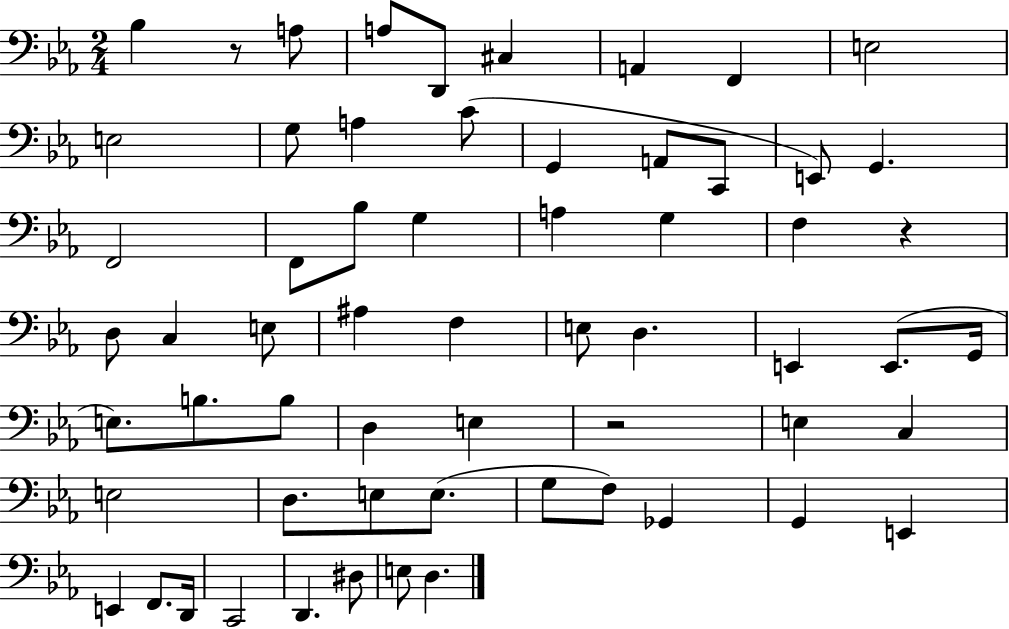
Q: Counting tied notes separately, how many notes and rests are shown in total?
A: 61